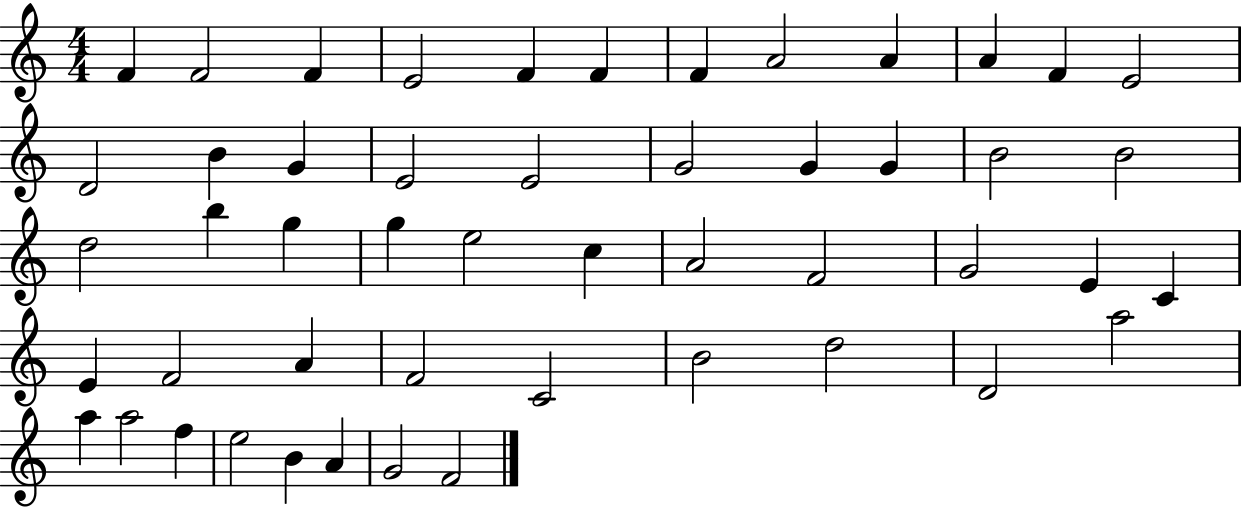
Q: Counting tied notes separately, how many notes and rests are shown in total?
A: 50